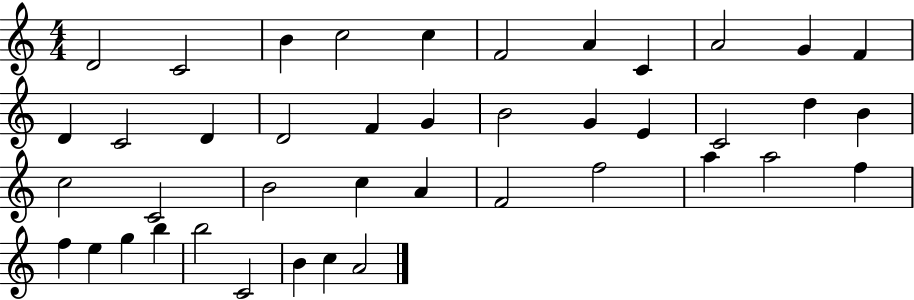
D4/h C4/h B4/q C5/h C5/q F4/h A4/q C4/q A4/h G4/q F4/q D4/q C4/h D4/q D4/h F4/q G4/q B4/h G4/q E4/q C4/h D5/q B4/q C5/h C4/h B4/h C5/q A4/q F4/h F5/h A5/q A5/h F5/q F5/q E5/q G5/q B5/q B5/h C4/h B4/q C5/q A4/h